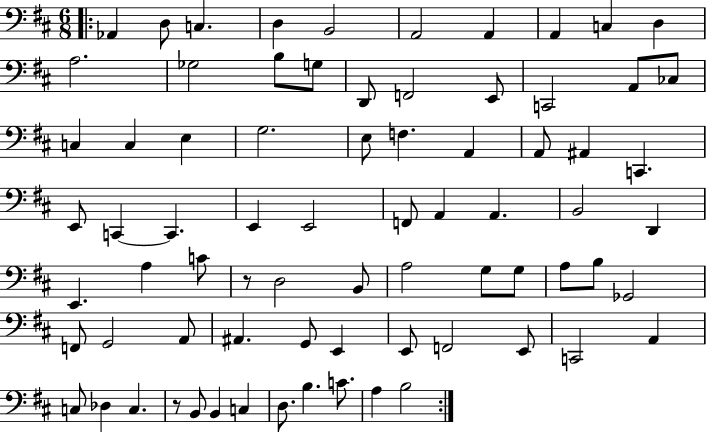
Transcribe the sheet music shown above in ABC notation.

X:1
T:
M:6/8
L:1/8
K:D clef=bass
|: _A,,2 D, =C,3 | D,2 B,,4 | A,,4 A,,2 | A,,2 =C,2 D,2 |
A,6 | _G,4 B, =G, | D,, =F,,4 E,, | =C,,4 A,, _C, |
=C,2 =C,2 E,2 | G,6 | E, =F,3 A,,2 | A,, ^A,,2 =C,,3 |
E,, =C,,2- =C,,3 | E,,2 E,,4 | =F,, A,,2 A,,3 | B,,4 D,,2 |
E,,3 A,2 =C | z D,4 B,, | A,4 G, G, | A, B, _G,,4 |
=F,, G,,4 A,, | ^A,,3 G,, E,,2 | E,, =F,,4 E,, | =C,,4 A,,2 |
=C, _D,2 =C,3 | z B,, B,,2 =C,2 | D,3/2 B,3 =C3/2 | A,2 B,4 :|